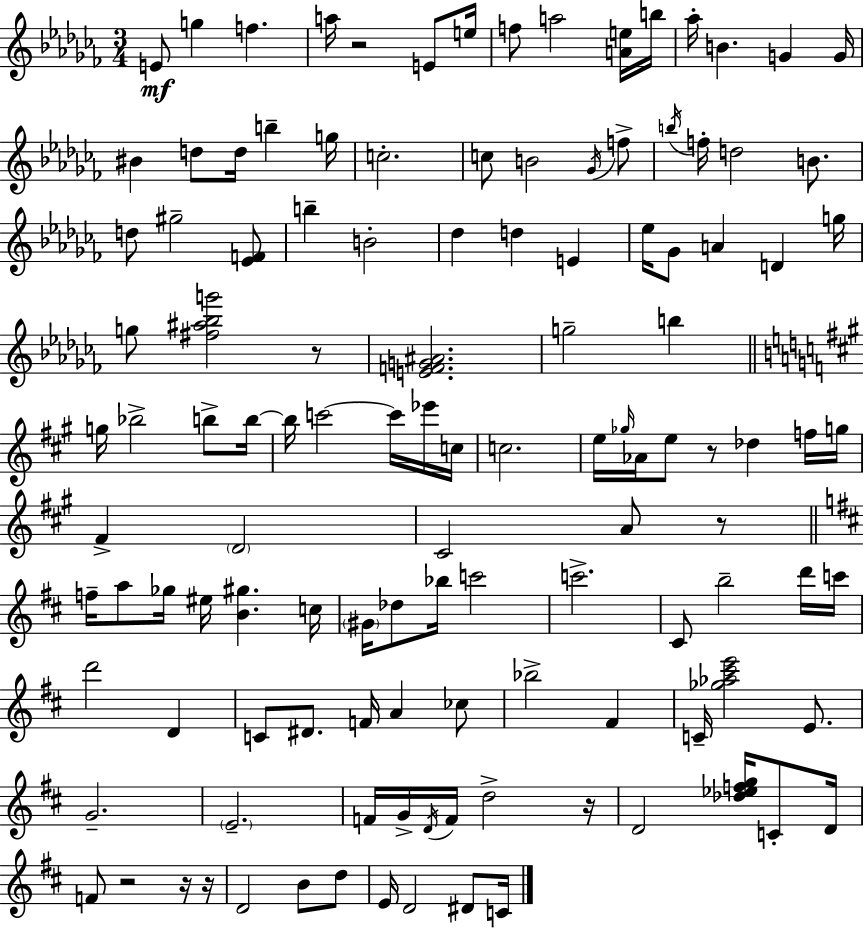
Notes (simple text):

E4/e G5/q F5/q. A5/s R/h E4/e E5/s F5/e A5/h [A4,E5]/s B5/s Ab5/s B4/q. G4/q G4/s B#4/q D5/e D5/s B5/q G5/s C5/h. C5/e B4/h {Gb4/s} F5/e {B5/s} F5/s D5/h B4/e. D5/e G#5/h [Eb4,F4]/e B5/q B4/h Db5/q D5/q E4/q Eb5/s Gb4/e A4/q D4/q G5/s G5/e [F#5,A#5,Bb5,G6]/h R/e [E4,F4,G4,A#4]/h. G5/h B5/q G5/s Bb5/h B5/e B5/s B5/s C6/h C6/s Eb6/s C5/s C5/h. E5/s {Gb5/s} Ab4/s E5/e R/e Db5/q F5/s G5/s F#4/q D4/h C#4/h A4/e R/e F5/s A5/e Gb5/s E#5/s [B4,G#5]/q. C5/s G#4/s Db5/e Bb5/s C6/h C6/h. C#4/e B5/h D6/s C6/s D6/h D4/q C4/e D#4/e. F4/s A4/q Cb5/e Bb5/h F#4/q C4/s [Gb5,Ab5,C#6,E6]/h E4/e. G4/h. E4/h. F4/s G4/s {D4/s} F4/s D5/h R/s D4/h [Db5,Eb5,F5,G5]/s C4/e D4/s F4/e R/h R/s R/s D4/h B4/e D5/e E4/s D4/h D#4/e C4/s